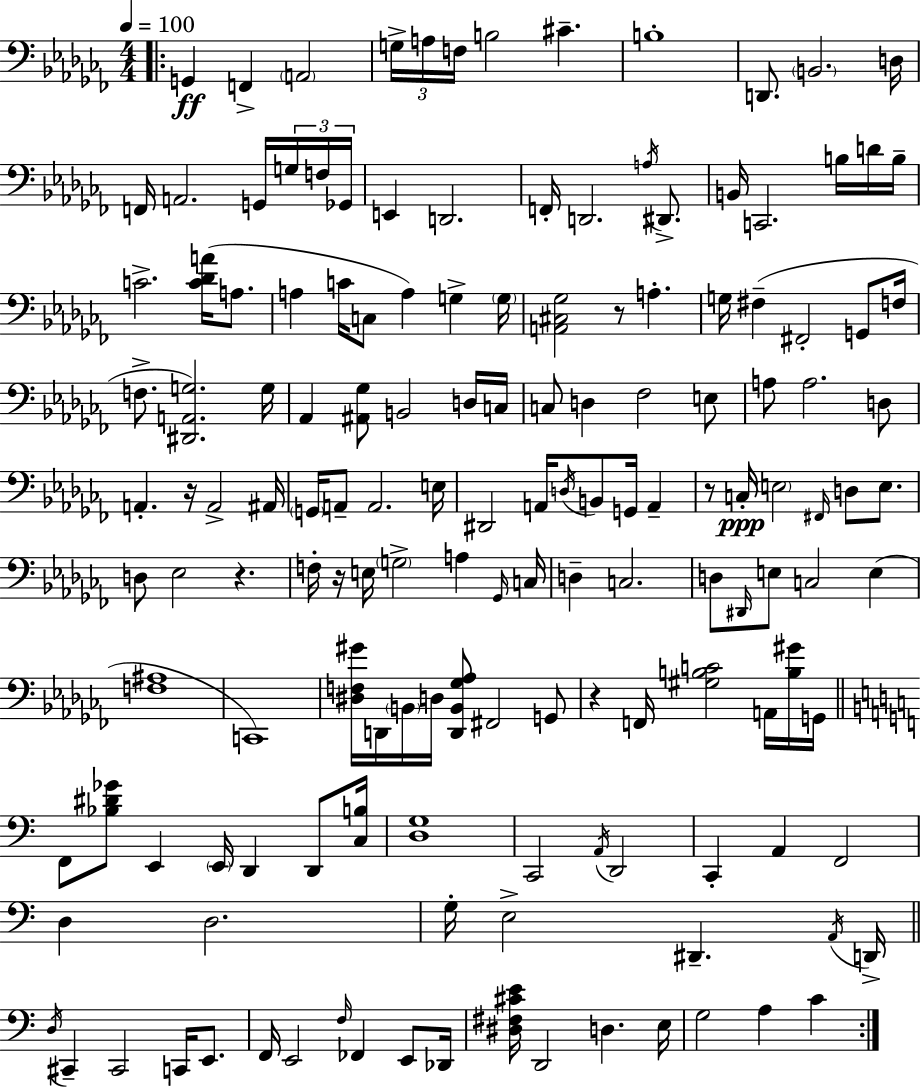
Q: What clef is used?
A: bass